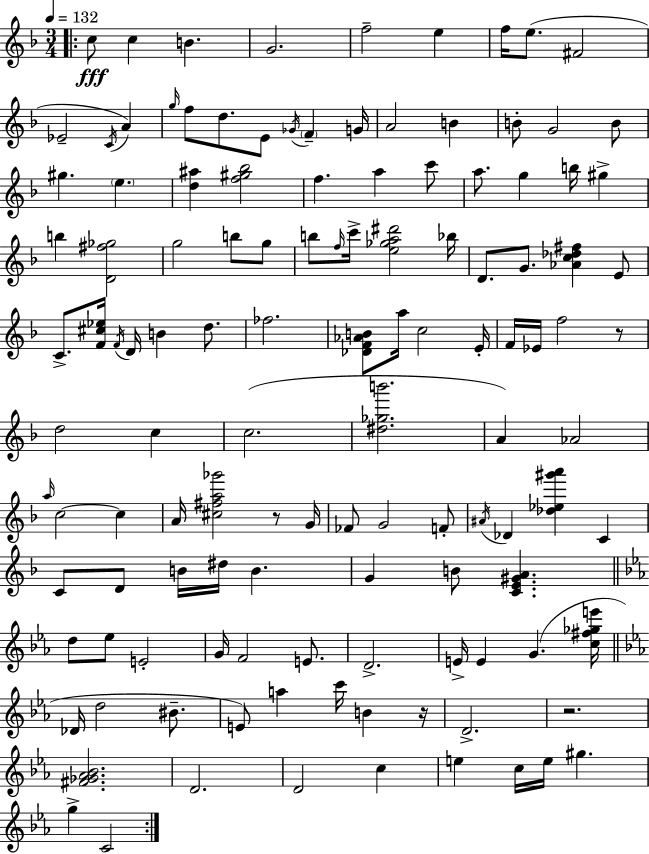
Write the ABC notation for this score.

X:1
T:
M:3/4
L:1/8
Q:1/4=132
K:F
|: !fff!c c2 =B3 | G6 | !tenuto!f4 e2 | f/2 (e3/2 ^F4 |
!tenuto!_E4 {/C/2} A2) | {g/2} f d3/2 E {/_G/2} !tenuto!F2 =G/2 | A4 =B2 | .=B G4 =B |
^g3 e3 | [d^a]2 [f^gb]4 | f3 a2 c' | a3/2 g2 =b/2 !accent!^g2 |
=b2 [D^f_g]4 | g4 =b g | =b {f/2} !accent!c'/2 [e_ga^d']4 _b/2 | D3/2 G3/2 [_Ac_d^f]2 E |
!accent!C3/2 [F^c_e]/2 {/F/2} D/2 =B2 d3/2 | _f6 | [_DF_A=B] =a/2 c4 .E/2 | F/2 _E/2 f4 z |
d4 c2 | (c6 | [^d_g=b']6 | A2) _A4 |
{a/2} c4- c2 | A/2 [^c^fa_g']4 z =G/2 | _F G4 .=F | {/^A/2} _D2 [_d_e^g'=a']2 C2 |
C D =B/2 ^d/2 =B3 | G2 =B [CE^GA]3 ||
K:Eb
d e .=E4 | G/2 F4 =E3/2 | !accent!D6 | !accent!=E/2 =E2 (G3 [c^f_g=e']/2 ||
K:Cm
_D/2 =d4 !tenuto!^B3/2 | =E) =a2 c'/2 =B2 z/2 | !accent!D6 | z6 |
[^F_GAB]6 | D6 | D4 c2 | =e2 c/2 =e/2 ^g3 |
!accent!g2 C4 :|